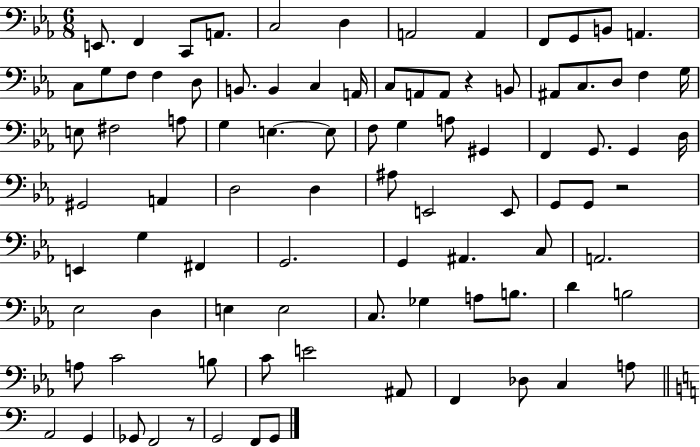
E2/e. F2/q C2/e A2/e. C3/h D3/q A2/h A2/q F2/e G2/e B2/e A2/q. C3/e G3/e F3/e F3/q D3/e B2/e. B2/q C3/q A2/s C3/e A2/e A2/e R/q B2/e A#2/e C3/e. D3/e F3/q G3/s E3/e F#3/h A3/e G3/q E3/q. E3/e F3/e G3/q A3/e G#2/q F2/q G2/e. G2/q D3/s G#2/h A2/q D3/h D3/q A#3/e E2/h E2/e G2/e G2/e R/h E2/q G3/q F#2/q G2/h. G2/q A#2/q. C3/e A2/h. Eb3/h D3/q E3/q E3/h C3/e. Gb3/q A3/e B3/e. D4/q B3/h A3/e C4/h B3/e C4/e E4/h A#2/e F2/q Db3/e C3/q A3/e A2/h G2/q Gb2/e F2/h R/e G2/h F2/e G2/e